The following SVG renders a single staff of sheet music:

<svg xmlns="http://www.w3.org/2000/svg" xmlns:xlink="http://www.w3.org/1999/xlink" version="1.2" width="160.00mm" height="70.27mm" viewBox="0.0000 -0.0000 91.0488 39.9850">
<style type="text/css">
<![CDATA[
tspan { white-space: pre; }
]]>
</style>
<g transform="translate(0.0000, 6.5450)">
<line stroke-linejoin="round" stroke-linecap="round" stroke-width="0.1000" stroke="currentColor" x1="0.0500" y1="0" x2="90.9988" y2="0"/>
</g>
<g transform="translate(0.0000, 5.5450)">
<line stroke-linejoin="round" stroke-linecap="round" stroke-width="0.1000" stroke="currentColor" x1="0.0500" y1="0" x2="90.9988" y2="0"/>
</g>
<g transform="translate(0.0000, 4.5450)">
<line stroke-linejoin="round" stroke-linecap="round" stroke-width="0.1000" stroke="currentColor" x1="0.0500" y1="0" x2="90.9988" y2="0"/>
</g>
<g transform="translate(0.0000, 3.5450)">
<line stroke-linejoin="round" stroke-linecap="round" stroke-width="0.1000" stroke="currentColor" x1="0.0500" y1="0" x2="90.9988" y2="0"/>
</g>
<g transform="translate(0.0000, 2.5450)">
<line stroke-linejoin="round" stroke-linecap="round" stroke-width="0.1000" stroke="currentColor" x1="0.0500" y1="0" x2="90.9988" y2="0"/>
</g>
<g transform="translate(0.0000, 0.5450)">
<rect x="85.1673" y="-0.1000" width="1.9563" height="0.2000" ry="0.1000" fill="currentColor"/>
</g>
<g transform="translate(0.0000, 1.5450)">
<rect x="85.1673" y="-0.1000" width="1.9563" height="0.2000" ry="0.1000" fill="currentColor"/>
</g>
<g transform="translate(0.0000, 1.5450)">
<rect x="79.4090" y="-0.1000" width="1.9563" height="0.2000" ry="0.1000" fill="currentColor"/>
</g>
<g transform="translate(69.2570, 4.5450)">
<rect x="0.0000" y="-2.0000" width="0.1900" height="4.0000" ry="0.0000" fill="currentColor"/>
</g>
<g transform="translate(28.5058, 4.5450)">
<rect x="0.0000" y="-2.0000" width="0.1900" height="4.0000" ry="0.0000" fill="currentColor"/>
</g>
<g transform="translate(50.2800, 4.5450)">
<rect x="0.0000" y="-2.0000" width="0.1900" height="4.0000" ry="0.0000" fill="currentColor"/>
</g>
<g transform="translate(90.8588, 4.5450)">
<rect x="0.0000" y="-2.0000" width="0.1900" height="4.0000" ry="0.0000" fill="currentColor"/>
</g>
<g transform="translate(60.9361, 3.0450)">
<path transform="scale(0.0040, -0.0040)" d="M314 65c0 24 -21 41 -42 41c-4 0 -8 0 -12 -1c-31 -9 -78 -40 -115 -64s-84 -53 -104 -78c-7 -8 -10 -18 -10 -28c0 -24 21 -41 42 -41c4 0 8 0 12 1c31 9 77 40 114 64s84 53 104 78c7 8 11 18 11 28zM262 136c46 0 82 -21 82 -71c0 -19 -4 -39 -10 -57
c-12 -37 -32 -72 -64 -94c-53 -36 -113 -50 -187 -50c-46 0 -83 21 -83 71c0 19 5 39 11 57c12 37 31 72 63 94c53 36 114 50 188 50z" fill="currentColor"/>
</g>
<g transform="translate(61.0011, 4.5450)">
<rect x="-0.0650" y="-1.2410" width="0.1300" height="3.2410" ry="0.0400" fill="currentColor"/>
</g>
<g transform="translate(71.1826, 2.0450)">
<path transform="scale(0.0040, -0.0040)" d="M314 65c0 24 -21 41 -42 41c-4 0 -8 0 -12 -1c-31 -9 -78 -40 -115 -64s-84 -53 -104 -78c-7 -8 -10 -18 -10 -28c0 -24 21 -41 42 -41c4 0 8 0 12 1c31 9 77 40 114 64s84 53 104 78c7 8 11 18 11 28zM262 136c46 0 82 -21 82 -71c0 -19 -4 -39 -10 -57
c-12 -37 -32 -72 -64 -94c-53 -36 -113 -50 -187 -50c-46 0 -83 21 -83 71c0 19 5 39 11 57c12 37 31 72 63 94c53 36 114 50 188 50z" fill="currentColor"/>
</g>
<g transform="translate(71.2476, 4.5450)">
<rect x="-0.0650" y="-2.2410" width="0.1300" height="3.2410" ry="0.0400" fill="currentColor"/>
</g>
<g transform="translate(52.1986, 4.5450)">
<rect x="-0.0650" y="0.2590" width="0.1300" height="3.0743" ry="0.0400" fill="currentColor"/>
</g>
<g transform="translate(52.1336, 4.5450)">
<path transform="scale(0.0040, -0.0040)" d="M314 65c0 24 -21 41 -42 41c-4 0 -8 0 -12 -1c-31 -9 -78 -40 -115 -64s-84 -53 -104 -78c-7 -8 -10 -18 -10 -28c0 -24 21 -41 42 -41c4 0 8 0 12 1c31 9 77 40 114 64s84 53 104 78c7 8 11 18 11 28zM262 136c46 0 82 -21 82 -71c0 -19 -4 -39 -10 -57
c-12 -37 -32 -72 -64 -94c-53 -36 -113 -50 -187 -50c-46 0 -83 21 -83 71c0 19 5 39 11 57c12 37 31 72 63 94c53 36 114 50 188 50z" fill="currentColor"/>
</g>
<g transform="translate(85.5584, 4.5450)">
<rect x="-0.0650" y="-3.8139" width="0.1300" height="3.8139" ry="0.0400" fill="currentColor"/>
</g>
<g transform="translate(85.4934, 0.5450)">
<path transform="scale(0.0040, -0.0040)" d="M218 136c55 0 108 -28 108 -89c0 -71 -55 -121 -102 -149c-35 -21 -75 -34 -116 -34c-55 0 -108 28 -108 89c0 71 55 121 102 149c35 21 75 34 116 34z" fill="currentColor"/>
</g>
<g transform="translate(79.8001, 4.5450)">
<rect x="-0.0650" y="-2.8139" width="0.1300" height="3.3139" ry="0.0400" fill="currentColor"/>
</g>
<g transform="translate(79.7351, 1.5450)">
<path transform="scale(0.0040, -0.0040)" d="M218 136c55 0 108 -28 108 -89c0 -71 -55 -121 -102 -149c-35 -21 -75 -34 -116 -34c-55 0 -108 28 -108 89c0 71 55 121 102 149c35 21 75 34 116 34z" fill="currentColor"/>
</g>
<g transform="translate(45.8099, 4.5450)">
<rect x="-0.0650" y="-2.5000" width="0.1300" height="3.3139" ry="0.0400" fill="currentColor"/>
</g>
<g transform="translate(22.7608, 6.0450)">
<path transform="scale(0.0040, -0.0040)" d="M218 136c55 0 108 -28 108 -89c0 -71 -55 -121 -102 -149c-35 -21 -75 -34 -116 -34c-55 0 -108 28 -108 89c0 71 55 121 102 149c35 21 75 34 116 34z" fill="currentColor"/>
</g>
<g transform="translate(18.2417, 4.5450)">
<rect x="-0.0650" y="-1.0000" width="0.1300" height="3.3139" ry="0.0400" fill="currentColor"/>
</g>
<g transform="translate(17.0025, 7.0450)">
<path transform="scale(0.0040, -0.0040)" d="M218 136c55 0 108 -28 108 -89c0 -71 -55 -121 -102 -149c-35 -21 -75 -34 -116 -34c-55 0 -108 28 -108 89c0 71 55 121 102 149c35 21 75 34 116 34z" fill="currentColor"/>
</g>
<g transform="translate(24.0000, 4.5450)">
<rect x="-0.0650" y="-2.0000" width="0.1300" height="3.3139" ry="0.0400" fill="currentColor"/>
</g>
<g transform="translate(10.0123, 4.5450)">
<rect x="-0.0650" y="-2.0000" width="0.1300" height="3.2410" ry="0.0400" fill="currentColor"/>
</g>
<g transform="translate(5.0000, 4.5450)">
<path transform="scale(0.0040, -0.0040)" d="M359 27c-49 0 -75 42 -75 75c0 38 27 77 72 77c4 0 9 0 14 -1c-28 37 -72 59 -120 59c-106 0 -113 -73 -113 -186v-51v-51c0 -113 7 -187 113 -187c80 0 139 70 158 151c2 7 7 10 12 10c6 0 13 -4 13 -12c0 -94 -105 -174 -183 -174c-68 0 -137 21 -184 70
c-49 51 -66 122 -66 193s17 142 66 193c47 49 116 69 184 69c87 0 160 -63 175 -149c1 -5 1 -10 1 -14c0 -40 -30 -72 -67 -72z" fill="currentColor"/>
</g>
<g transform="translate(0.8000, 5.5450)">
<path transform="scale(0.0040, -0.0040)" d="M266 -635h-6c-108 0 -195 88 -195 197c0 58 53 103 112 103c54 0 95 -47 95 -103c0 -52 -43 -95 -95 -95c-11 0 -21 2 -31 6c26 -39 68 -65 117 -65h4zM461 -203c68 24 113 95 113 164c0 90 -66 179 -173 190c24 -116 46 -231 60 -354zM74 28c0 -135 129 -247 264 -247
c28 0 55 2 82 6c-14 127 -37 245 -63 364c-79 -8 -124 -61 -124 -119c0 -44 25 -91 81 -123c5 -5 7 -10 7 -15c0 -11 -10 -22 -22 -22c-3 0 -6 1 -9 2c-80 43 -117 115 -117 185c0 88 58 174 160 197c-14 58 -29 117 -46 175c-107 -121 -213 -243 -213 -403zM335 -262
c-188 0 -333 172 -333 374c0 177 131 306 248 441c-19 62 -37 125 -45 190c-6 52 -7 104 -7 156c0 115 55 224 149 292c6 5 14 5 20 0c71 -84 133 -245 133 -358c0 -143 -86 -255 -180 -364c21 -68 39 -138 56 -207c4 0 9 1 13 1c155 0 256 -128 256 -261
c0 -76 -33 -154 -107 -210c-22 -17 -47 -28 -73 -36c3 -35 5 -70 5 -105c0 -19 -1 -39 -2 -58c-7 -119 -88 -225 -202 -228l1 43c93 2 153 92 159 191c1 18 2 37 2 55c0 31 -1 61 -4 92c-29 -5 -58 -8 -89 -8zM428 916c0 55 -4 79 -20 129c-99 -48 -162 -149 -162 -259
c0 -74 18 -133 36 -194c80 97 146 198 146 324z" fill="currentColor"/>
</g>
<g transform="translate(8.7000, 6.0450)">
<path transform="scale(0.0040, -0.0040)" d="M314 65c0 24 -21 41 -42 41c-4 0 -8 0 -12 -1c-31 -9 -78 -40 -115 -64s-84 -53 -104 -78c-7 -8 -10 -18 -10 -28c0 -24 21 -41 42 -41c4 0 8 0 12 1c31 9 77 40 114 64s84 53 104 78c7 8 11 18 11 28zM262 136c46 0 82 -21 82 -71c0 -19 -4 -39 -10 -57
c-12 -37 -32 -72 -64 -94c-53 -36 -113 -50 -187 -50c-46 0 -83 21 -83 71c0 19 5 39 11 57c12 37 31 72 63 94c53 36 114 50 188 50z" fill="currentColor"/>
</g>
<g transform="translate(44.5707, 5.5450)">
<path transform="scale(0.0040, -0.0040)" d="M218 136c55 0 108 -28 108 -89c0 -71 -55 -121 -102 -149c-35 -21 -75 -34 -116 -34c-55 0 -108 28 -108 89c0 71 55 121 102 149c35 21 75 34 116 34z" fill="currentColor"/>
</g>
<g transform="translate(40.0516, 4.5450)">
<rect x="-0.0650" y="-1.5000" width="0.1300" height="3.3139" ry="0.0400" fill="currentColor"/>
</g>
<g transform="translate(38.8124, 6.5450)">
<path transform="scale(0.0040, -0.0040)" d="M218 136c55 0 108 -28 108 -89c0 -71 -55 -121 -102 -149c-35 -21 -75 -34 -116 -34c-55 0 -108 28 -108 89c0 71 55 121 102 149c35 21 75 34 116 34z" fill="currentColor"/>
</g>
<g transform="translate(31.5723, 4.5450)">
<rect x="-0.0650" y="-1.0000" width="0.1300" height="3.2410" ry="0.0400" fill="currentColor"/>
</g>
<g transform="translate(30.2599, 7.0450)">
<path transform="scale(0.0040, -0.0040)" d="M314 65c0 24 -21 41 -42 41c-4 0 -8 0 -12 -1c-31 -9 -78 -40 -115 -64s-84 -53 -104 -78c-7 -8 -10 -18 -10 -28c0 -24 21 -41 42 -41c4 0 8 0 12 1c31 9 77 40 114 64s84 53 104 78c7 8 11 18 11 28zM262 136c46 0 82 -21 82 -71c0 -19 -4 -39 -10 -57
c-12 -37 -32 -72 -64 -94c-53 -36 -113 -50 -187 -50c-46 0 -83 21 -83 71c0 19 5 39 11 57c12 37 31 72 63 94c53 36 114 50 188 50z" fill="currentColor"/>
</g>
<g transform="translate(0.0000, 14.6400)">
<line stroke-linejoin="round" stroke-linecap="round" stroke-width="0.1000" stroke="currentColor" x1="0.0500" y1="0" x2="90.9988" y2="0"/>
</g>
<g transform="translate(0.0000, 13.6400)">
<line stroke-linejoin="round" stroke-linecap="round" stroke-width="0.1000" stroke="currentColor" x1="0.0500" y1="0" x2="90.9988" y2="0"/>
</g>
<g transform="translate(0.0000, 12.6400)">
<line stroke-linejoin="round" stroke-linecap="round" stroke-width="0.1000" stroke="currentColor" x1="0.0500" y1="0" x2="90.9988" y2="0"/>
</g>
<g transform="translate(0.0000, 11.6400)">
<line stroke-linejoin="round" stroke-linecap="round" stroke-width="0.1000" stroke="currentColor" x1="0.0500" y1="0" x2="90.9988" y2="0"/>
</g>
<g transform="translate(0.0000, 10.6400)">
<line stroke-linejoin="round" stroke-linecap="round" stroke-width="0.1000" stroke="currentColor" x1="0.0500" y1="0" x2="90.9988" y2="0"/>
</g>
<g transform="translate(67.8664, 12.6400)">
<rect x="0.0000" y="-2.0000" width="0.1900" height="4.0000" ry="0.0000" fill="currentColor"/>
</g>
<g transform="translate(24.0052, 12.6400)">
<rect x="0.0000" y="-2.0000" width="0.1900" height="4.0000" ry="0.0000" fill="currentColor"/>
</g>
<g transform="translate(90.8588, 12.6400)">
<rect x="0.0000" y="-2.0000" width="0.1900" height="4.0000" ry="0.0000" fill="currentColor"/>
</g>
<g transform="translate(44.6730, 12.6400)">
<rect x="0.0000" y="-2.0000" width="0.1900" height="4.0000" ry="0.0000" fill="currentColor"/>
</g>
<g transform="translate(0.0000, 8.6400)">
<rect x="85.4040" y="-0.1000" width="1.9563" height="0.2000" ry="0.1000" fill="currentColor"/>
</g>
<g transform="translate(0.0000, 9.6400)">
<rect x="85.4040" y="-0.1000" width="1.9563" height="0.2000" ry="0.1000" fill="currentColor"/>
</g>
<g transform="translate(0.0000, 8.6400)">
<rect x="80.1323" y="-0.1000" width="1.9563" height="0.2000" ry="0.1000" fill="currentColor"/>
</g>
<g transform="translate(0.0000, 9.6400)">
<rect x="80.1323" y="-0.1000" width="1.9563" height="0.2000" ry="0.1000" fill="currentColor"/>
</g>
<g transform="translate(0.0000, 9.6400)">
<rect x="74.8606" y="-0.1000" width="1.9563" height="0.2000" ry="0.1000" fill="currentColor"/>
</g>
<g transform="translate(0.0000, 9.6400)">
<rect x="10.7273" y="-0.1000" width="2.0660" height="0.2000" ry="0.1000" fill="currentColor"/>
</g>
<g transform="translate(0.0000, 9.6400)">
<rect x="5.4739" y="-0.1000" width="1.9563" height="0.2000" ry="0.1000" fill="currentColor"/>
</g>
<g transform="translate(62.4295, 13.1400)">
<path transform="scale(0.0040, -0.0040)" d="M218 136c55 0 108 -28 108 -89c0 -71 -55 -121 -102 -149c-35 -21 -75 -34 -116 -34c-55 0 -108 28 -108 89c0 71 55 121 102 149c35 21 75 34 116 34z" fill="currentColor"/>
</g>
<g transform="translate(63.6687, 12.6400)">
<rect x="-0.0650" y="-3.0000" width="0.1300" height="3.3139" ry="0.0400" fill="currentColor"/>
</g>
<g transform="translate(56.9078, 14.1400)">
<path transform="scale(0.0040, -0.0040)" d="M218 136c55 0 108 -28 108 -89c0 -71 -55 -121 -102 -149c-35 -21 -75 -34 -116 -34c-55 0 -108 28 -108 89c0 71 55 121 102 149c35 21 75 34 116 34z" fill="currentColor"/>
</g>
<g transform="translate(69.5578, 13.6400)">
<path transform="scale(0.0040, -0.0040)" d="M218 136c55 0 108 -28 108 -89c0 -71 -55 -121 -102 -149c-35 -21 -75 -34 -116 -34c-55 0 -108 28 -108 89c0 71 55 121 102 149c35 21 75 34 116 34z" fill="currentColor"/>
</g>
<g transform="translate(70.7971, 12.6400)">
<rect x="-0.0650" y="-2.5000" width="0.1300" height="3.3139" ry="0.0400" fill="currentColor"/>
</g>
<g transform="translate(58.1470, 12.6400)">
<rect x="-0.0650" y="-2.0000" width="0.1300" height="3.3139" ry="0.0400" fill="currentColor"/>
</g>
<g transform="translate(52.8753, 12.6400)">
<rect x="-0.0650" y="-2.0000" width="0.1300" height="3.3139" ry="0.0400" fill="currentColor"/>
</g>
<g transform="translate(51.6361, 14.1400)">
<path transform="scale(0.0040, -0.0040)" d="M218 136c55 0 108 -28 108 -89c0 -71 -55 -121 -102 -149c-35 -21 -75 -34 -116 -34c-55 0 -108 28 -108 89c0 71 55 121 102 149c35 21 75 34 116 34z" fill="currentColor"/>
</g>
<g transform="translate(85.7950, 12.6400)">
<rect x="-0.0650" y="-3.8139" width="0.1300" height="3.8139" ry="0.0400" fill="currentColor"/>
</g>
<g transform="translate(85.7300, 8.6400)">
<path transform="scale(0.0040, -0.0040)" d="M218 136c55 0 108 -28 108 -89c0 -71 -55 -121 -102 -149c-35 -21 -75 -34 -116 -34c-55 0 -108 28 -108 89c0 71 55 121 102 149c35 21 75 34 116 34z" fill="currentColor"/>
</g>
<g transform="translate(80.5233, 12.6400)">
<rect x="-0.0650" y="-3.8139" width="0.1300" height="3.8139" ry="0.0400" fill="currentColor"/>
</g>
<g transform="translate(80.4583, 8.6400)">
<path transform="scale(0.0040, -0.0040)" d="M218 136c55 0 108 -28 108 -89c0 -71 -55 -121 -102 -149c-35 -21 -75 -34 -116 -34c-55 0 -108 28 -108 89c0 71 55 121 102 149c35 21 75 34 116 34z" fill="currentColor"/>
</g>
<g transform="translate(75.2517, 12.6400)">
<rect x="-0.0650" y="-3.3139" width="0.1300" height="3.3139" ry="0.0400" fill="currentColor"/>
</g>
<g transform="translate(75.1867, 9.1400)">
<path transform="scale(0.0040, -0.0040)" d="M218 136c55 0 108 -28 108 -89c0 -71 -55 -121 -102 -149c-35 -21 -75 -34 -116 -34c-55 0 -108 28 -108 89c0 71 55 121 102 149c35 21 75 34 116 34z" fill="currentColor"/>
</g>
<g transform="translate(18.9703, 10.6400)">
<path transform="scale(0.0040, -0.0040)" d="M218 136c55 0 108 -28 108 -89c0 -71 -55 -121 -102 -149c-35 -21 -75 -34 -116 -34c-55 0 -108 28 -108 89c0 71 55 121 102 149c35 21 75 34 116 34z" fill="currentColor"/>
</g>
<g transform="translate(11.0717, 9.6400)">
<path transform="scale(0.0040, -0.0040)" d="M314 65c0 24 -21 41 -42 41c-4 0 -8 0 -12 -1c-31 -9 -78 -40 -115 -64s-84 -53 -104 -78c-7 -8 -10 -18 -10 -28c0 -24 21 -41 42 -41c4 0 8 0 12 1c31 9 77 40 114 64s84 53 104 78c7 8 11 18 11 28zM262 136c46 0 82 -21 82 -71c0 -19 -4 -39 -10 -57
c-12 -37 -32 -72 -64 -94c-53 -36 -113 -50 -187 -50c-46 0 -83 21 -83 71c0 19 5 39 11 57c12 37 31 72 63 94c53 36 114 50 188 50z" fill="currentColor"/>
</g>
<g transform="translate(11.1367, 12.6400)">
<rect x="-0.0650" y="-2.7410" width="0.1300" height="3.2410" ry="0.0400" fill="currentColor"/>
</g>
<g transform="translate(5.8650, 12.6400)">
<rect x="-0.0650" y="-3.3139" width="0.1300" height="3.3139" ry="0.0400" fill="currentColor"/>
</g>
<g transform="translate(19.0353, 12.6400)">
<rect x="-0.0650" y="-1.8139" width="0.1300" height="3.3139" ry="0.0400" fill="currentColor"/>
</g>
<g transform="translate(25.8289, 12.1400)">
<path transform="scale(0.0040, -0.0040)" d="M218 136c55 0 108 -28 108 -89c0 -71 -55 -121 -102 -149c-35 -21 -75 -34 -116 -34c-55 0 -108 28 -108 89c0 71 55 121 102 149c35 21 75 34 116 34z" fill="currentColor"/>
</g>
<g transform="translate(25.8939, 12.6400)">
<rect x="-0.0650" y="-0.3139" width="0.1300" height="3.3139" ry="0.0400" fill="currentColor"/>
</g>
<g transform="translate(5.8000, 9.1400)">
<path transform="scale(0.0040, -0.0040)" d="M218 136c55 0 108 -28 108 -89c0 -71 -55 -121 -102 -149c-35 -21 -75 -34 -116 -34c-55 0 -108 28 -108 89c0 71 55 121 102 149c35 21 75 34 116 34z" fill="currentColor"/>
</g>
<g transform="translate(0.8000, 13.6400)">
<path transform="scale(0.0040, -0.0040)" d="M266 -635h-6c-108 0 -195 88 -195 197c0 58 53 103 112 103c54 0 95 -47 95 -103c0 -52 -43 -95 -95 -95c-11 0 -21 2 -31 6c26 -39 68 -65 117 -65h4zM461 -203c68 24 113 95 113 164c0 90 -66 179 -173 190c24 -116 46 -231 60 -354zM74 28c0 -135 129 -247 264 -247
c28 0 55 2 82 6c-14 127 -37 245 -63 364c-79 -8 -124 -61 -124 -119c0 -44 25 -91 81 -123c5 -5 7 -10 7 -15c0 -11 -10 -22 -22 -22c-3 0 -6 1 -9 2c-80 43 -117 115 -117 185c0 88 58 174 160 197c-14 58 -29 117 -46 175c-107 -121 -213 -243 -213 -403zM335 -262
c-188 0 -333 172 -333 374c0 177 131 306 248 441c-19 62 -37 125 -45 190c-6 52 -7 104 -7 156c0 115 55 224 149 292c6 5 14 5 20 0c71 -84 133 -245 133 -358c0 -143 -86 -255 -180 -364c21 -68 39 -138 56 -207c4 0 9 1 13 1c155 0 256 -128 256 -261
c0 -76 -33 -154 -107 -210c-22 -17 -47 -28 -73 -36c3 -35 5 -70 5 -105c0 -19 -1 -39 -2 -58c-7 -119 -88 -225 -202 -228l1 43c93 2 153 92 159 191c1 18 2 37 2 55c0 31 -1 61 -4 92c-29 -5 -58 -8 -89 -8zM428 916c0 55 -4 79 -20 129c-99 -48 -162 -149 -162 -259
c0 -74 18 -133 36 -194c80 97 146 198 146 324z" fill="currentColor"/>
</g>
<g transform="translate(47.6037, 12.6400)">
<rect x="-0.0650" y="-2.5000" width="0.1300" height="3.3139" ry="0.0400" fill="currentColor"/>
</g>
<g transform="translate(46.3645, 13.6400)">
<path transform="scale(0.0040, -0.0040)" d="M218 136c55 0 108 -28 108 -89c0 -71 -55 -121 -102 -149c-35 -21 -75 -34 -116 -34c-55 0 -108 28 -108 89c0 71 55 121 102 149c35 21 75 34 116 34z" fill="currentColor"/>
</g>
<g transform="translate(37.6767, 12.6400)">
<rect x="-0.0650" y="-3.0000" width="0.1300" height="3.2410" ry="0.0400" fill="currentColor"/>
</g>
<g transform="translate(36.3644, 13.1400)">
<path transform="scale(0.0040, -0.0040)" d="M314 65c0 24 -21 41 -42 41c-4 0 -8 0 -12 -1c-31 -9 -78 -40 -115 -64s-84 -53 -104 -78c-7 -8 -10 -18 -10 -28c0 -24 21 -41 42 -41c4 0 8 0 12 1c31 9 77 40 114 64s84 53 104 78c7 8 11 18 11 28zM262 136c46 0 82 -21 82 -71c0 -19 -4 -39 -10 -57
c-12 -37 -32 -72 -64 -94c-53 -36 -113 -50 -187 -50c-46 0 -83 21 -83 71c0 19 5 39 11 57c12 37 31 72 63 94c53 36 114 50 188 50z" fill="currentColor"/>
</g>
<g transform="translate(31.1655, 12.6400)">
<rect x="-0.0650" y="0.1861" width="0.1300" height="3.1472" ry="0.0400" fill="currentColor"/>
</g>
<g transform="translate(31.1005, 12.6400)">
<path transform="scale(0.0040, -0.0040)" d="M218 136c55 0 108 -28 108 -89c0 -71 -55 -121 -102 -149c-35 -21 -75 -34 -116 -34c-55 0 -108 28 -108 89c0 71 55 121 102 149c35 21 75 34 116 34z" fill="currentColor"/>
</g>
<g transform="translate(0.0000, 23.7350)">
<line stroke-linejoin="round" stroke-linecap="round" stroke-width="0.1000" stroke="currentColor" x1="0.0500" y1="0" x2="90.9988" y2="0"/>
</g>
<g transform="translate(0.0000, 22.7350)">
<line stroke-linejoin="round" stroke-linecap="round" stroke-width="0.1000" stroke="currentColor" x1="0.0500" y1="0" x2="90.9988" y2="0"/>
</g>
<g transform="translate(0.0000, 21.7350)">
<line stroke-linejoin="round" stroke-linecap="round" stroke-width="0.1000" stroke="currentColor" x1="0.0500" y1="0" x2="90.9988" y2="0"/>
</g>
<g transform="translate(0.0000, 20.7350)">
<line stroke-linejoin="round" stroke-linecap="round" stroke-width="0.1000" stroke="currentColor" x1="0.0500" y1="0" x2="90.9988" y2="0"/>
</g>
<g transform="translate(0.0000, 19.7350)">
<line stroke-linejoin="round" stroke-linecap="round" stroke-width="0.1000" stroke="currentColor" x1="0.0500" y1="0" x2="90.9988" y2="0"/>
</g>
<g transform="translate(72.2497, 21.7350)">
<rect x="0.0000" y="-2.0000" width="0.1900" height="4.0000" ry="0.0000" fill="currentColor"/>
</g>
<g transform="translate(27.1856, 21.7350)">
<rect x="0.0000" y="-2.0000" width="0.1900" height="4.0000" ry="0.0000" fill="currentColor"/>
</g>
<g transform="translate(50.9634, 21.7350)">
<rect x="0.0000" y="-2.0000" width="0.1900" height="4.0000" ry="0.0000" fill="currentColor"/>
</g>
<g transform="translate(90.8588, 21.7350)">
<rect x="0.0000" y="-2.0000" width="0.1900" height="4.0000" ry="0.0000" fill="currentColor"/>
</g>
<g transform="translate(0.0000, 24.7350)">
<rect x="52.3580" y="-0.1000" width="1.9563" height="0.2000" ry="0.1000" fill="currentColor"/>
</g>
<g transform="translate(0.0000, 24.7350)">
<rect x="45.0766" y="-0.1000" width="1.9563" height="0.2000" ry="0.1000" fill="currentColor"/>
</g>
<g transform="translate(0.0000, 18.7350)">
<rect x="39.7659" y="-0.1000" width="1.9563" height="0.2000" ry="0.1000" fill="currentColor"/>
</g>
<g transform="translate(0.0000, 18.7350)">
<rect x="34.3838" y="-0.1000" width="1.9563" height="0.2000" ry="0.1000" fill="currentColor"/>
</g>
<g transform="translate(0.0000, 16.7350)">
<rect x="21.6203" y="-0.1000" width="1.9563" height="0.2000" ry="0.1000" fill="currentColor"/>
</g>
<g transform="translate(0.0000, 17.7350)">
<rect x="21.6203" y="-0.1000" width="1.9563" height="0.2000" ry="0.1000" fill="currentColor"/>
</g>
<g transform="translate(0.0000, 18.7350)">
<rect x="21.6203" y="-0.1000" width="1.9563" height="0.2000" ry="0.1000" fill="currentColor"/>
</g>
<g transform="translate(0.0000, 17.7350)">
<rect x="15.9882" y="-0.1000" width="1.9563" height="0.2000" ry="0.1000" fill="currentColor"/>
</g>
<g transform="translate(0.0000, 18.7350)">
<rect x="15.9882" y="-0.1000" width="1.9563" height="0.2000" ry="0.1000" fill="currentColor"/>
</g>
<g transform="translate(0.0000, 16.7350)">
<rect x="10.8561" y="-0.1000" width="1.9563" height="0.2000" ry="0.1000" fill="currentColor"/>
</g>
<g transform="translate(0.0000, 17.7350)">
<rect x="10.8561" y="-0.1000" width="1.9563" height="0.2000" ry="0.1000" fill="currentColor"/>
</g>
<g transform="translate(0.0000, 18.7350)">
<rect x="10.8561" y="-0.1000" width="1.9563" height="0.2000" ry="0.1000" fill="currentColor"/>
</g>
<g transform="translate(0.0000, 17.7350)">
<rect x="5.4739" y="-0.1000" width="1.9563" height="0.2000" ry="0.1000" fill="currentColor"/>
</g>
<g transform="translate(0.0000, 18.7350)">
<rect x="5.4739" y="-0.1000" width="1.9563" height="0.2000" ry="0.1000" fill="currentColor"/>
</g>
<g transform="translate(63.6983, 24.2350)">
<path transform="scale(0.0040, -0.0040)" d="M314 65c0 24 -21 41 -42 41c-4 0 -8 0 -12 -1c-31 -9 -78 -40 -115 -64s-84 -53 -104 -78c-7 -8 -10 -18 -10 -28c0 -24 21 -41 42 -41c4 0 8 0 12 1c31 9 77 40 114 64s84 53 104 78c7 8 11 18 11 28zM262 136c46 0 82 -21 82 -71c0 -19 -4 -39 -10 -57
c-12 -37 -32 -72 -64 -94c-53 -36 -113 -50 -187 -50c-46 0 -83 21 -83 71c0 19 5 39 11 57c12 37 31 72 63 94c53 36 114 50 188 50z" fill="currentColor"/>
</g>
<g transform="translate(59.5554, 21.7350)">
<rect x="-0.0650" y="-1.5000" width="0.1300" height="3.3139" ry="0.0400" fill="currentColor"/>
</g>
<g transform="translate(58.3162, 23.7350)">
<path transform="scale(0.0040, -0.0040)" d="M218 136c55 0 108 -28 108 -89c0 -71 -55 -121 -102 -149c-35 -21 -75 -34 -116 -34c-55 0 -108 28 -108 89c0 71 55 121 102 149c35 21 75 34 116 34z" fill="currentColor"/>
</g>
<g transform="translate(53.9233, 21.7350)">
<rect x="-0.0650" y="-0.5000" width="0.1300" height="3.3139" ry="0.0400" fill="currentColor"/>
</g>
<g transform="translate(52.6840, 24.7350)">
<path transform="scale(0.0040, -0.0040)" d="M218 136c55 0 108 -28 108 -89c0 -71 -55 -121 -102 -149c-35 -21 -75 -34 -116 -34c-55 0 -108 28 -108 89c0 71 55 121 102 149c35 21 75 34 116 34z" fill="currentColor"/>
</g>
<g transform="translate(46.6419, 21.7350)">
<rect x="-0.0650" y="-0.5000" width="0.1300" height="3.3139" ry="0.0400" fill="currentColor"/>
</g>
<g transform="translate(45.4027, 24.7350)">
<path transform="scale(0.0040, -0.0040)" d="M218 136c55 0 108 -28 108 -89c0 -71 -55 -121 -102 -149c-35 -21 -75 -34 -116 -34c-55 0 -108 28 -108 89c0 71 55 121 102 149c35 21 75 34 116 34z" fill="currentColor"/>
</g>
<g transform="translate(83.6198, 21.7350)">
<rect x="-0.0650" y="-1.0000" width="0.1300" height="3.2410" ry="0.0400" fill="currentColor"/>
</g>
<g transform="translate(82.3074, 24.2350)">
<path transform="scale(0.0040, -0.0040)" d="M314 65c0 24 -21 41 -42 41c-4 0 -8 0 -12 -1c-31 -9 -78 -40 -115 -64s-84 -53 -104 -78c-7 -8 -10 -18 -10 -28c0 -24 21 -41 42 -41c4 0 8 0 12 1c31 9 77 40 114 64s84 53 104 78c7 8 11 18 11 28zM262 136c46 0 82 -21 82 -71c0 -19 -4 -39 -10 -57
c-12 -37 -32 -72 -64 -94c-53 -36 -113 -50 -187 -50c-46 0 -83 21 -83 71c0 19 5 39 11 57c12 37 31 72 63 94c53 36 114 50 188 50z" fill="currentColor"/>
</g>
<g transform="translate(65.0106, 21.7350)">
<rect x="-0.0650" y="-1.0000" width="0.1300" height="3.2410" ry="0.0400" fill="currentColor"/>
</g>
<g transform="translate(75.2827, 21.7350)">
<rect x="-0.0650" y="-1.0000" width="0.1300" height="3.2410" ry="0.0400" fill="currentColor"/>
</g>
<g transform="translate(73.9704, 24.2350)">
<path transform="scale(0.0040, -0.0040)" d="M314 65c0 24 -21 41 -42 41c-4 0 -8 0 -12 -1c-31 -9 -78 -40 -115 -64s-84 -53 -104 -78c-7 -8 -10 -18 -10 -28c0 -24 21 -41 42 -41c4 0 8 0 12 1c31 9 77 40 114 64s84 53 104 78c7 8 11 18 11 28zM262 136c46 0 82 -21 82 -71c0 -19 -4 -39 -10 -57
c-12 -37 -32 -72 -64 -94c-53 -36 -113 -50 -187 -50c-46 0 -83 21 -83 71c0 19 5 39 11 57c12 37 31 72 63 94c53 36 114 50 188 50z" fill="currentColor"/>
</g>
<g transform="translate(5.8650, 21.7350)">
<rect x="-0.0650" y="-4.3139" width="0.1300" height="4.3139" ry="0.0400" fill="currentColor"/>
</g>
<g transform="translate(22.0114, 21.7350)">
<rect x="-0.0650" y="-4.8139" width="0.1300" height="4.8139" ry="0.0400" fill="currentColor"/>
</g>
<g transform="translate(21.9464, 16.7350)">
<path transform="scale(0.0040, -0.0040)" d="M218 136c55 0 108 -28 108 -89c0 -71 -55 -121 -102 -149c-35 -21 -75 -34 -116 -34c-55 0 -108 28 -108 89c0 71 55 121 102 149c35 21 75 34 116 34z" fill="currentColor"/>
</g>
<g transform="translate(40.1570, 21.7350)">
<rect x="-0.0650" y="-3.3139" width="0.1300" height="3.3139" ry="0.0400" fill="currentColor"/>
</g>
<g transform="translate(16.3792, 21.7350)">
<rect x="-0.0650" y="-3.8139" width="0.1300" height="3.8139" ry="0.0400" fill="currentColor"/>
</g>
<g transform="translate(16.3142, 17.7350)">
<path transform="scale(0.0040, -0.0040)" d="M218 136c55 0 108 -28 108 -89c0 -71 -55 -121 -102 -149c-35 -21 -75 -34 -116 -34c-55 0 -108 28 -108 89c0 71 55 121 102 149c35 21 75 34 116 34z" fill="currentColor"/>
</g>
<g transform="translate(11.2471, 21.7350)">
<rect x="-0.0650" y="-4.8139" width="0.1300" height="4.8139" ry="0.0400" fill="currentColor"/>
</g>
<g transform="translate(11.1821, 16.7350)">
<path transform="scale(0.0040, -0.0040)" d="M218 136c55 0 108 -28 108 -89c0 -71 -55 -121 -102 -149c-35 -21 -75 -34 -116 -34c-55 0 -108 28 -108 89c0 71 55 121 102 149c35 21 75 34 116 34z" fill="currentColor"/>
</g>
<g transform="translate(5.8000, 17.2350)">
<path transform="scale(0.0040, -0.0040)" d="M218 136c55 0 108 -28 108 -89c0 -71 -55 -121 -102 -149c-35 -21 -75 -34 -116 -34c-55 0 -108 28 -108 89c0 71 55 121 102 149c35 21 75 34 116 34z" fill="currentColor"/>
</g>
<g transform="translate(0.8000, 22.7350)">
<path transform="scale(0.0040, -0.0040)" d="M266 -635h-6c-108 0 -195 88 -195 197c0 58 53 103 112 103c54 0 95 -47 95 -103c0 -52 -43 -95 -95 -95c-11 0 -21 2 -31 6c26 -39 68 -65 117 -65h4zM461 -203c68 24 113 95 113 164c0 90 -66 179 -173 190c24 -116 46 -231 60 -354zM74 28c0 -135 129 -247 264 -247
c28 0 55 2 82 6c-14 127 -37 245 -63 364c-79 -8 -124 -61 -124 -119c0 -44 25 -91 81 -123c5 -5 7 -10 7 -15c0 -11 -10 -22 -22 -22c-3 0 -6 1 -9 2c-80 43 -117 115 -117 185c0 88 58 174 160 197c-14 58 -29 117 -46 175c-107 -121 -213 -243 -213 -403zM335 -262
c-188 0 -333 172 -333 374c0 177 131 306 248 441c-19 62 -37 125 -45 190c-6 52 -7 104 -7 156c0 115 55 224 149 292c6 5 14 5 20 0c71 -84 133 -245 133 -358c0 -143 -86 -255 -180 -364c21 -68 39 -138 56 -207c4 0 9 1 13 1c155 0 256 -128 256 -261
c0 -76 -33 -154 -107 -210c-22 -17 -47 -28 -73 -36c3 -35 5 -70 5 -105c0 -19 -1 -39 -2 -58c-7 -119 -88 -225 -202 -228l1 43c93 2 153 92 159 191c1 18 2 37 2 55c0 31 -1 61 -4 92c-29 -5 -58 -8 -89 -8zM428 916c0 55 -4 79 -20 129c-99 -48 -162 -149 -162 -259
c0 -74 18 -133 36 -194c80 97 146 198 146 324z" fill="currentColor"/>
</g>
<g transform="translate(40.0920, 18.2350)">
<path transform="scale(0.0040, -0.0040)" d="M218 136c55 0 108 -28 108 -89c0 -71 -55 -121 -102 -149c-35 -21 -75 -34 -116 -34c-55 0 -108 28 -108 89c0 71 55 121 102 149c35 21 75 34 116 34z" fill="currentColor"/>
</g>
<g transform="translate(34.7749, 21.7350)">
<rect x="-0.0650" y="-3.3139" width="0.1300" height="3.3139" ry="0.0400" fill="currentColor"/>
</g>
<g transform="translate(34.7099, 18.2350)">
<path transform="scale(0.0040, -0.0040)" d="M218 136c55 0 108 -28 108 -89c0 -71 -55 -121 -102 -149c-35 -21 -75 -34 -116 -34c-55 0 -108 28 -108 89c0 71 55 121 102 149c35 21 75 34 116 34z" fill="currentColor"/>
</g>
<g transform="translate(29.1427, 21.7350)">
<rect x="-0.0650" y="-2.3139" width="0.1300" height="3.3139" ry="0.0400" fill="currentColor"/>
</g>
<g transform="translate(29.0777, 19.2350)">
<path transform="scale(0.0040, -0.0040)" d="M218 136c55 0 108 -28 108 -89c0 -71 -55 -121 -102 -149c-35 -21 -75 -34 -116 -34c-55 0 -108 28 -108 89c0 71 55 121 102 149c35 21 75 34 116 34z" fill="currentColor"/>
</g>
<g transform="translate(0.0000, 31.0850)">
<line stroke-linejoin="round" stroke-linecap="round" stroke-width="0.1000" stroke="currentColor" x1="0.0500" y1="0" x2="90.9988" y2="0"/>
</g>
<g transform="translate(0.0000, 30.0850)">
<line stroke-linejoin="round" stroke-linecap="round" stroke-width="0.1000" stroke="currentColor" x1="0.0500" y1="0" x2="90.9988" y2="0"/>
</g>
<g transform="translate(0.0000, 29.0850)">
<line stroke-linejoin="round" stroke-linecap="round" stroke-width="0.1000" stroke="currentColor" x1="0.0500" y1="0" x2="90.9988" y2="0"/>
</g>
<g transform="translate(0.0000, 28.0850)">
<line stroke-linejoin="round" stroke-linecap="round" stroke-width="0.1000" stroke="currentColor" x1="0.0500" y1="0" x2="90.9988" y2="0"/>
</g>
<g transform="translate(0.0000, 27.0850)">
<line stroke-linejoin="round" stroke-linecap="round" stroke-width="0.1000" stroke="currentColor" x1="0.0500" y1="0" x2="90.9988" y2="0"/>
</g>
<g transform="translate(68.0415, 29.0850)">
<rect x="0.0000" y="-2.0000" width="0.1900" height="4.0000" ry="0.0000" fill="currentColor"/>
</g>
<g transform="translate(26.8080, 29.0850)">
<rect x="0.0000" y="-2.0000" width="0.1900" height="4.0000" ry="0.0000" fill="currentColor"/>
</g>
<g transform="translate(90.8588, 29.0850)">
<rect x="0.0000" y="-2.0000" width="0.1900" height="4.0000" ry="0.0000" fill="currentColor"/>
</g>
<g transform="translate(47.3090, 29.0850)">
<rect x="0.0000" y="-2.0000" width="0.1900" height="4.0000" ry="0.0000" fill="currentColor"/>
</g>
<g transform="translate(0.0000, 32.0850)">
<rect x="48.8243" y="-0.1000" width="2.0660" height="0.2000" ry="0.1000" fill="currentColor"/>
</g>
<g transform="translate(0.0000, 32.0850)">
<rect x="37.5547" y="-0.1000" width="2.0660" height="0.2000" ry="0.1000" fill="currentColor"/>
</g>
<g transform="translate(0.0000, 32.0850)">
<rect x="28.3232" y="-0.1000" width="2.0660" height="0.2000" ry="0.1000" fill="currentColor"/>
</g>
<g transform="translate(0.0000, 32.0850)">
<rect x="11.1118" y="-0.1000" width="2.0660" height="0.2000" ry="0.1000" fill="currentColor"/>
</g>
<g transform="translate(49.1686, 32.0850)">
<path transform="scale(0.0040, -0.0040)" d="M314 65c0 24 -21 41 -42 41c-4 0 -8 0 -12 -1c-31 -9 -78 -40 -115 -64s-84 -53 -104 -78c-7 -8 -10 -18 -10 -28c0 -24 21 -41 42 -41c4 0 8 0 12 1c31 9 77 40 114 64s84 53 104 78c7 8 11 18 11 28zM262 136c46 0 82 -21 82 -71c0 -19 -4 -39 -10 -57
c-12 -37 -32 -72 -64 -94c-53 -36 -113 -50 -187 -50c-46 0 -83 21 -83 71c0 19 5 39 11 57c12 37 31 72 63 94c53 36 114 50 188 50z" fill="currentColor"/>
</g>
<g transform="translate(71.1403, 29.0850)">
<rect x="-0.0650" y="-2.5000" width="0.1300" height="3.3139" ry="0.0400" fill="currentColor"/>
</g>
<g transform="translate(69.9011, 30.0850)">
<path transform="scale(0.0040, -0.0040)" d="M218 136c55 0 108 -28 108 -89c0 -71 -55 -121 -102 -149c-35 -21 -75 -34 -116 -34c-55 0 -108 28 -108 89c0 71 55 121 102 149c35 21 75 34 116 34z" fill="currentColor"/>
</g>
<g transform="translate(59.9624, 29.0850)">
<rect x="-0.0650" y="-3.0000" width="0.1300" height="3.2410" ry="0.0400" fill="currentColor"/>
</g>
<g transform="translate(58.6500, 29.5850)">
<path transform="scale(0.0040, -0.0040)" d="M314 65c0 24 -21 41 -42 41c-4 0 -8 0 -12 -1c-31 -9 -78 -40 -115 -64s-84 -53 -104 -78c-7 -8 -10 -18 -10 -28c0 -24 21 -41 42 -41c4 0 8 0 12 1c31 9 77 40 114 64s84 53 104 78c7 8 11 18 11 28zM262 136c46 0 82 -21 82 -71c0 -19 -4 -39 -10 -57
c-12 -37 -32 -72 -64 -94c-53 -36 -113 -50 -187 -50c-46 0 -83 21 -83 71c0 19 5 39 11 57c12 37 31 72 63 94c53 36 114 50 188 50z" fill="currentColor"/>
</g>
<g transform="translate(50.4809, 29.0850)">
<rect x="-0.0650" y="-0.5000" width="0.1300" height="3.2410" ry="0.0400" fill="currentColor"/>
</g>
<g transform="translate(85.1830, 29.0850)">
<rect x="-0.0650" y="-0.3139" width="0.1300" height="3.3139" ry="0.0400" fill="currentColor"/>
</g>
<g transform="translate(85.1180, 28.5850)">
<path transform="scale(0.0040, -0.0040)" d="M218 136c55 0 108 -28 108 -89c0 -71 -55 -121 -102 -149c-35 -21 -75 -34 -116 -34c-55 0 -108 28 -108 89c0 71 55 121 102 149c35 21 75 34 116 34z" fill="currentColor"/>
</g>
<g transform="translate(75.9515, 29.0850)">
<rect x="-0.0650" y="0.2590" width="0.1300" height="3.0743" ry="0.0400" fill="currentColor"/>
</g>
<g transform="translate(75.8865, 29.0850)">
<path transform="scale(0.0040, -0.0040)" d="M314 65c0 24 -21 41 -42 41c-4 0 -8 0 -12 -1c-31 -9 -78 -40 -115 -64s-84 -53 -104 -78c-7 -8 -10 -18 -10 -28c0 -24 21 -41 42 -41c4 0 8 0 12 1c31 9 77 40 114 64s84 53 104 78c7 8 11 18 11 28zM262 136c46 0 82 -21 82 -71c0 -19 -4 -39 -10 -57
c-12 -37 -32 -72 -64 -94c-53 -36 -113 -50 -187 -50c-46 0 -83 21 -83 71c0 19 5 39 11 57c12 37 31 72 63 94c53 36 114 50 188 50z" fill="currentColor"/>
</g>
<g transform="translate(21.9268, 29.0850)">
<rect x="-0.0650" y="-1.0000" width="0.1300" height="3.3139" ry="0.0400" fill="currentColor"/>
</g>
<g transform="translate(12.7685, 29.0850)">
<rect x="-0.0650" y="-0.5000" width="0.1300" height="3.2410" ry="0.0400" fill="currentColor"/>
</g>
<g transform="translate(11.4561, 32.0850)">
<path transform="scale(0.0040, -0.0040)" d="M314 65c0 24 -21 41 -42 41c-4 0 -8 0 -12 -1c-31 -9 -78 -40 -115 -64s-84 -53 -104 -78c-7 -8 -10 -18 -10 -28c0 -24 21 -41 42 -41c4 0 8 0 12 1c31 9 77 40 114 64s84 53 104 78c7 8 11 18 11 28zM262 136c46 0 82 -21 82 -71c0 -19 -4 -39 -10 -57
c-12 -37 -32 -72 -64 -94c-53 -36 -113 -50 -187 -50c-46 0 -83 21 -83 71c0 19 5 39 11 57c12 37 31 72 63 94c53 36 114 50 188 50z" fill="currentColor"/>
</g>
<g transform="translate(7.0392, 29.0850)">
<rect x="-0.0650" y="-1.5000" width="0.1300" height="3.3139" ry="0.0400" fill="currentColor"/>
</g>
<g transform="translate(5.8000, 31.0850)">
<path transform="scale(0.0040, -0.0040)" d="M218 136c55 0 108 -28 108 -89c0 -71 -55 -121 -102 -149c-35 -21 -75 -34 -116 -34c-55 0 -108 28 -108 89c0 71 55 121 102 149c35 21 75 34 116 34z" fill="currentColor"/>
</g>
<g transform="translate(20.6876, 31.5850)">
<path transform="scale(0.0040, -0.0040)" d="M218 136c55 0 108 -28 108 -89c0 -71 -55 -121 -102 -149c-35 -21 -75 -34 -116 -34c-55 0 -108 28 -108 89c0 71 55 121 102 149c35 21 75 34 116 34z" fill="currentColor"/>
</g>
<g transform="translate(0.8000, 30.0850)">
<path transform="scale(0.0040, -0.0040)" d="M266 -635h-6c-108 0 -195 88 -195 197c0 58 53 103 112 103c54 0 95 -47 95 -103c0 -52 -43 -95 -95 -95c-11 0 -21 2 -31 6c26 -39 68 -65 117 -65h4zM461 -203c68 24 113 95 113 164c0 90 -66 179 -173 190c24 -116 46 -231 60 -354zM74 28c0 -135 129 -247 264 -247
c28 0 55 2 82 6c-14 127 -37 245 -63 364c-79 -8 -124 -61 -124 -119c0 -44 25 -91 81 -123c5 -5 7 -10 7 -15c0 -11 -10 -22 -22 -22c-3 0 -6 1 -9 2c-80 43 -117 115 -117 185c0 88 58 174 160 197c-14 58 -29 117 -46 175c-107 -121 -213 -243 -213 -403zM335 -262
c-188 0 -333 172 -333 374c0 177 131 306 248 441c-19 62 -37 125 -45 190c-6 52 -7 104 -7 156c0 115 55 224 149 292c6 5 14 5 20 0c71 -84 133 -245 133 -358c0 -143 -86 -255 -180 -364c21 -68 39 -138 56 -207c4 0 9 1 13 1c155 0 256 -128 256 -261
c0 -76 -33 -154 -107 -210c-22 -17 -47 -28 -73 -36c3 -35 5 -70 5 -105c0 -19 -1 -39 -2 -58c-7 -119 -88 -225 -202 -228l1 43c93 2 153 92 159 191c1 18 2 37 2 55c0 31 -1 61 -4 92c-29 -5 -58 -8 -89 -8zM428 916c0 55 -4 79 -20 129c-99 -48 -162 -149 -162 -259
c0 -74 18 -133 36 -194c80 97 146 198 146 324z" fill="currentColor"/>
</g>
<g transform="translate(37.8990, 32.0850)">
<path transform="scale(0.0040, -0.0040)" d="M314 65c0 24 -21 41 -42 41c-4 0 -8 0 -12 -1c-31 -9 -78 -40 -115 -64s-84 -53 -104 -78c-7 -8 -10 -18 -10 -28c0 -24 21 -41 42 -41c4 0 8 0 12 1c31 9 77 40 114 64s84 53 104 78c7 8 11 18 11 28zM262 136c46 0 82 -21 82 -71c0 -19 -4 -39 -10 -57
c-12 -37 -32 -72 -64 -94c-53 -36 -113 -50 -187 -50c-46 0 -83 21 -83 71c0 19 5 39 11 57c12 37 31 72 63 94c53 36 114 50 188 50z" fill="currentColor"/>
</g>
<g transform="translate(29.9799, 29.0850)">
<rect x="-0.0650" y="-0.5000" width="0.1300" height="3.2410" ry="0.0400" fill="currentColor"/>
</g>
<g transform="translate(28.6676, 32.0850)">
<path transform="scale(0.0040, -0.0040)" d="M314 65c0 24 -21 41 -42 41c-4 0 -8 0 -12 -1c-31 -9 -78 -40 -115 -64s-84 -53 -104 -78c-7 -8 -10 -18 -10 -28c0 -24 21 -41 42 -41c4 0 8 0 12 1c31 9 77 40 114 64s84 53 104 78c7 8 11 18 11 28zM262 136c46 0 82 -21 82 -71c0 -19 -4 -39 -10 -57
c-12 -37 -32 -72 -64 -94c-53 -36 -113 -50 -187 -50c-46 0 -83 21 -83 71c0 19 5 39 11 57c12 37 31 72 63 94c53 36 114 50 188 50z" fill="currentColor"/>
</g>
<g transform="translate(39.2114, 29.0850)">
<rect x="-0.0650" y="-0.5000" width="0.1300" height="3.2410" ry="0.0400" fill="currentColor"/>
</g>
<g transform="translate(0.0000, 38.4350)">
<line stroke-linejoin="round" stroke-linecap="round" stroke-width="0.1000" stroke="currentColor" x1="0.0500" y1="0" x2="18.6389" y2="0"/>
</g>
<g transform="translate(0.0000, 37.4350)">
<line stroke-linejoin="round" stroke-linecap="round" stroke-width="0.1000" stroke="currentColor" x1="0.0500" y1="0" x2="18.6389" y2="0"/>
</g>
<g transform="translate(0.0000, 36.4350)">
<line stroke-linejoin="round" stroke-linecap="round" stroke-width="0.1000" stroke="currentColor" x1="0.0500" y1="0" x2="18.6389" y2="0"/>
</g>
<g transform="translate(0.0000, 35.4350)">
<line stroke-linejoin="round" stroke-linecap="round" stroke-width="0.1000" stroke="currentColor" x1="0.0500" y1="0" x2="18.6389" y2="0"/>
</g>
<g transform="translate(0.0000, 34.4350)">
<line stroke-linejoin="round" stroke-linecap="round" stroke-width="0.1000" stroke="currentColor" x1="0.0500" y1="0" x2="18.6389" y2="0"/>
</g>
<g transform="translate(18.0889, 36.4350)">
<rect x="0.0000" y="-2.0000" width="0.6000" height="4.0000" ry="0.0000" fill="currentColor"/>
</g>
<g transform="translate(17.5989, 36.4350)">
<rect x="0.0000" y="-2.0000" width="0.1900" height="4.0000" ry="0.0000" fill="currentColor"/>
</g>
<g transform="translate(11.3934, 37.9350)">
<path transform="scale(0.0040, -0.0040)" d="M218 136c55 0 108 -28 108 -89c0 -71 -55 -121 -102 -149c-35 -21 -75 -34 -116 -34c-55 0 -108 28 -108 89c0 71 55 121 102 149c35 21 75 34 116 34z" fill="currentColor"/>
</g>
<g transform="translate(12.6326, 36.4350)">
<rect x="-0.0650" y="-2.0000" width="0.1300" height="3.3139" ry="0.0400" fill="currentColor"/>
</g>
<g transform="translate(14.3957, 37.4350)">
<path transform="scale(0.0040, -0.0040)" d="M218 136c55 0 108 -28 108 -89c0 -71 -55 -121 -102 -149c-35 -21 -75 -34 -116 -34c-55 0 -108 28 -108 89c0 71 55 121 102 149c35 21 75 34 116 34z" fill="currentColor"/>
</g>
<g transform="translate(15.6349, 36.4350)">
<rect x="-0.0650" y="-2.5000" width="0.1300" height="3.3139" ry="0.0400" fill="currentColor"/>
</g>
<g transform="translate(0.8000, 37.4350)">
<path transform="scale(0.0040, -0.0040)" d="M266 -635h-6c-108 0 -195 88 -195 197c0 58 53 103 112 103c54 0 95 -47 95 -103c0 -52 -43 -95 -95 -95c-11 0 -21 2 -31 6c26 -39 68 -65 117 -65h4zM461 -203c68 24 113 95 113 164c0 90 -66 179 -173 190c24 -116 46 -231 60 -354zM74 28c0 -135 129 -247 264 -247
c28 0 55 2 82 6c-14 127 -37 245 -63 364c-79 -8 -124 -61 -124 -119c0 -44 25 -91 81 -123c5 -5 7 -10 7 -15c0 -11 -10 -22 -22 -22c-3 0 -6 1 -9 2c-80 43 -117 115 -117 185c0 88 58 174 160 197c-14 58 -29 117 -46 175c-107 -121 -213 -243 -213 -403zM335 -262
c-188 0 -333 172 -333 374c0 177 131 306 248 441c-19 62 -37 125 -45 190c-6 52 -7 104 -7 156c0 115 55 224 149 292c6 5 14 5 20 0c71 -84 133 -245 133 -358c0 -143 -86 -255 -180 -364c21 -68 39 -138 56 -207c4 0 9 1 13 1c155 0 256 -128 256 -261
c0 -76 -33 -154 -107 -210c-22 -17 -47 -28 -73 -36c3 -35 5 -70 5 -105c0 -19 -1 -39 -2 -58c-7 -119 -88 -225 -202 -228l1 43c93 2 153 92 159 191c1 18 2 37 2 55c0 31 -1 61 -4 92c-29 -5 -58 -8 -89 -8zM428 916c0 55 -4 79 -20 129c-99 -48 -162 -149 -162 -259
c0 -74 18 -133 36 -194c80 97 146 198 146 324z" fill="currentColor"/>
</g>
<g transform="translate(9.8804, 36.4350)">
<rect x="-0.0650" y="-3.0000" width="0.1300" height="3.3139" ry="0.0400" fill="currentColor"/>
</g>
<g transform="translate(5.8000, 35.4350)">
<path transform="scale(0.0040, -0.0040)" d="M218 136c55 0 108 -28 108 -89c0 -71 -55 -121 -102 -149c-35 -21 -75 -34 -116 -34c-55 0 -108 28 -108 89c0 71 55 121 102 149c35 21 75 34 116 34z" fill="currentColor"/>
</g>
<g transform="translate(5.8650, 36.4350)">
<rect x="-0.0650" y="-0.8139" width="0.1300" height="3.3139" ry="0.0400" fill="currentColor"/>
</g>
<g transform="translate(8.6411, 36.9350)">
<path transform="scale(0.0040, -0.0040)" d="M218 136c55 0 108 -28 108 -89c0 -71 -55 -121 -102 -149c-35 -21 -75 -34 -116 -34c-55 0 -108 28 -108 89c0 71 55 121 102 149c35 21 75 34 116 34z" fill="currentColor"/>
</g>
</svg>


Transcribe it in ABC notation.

X:1
T:
M:C
L:1/8
K:C
F4 D2 F2 | D4 E2 G2 | B4 e4 | g4 a2 c'2 |
b2 a4 f2 | c2 B2 A4 | G2 F2 F2 A2 | G2 b2 c'2 c'2 |
d'2 e'2 c'2 e'2 | g2 b2 b2 C2 | C2 E2 D4 | D4 D4 |
E2 C4 D2 | C4 C4 | C4 A4 | G2 B4 c2 |
d2 A2 F2 G2 |]